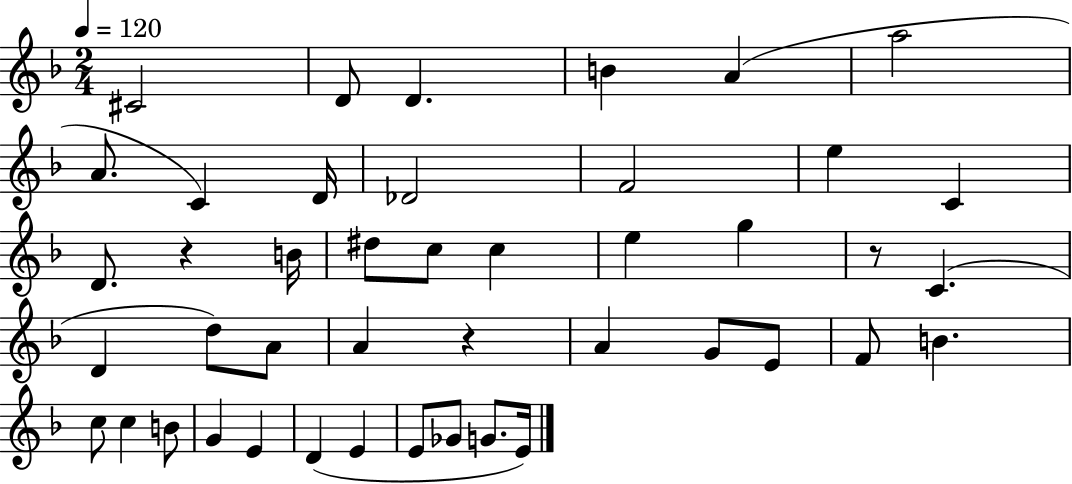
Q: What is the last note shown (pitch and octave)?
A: E4